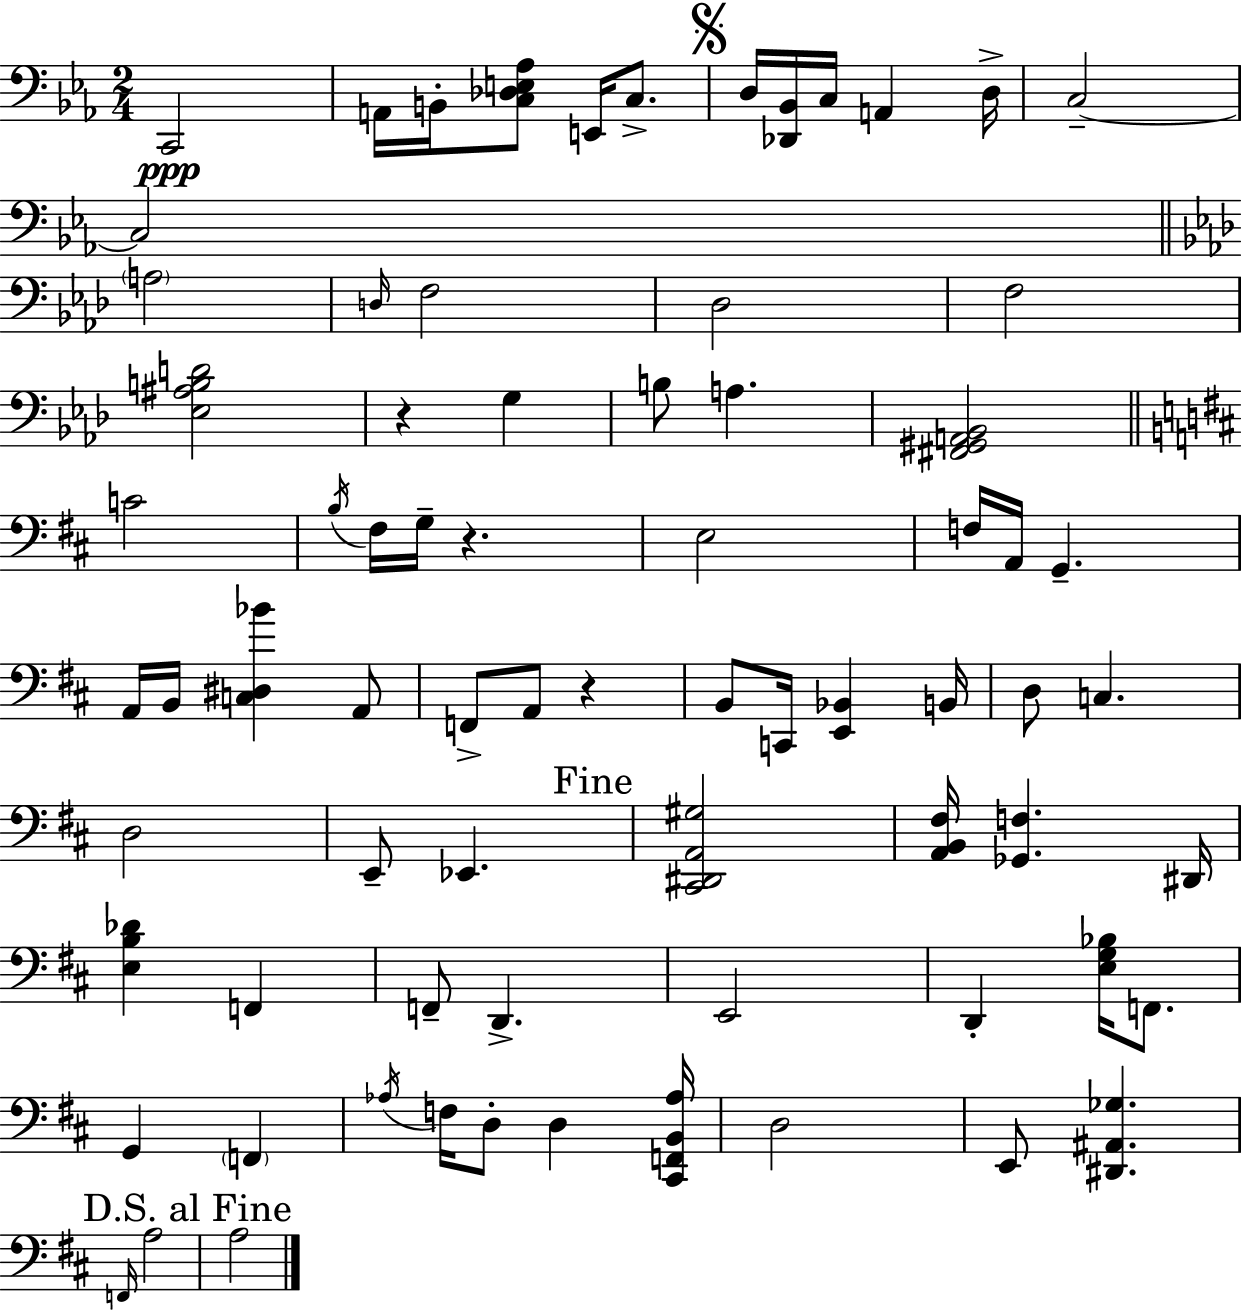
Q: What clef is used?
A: bass